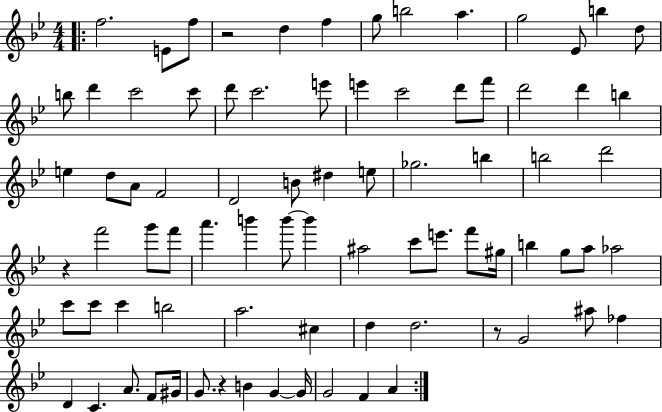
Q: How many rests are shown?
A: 4